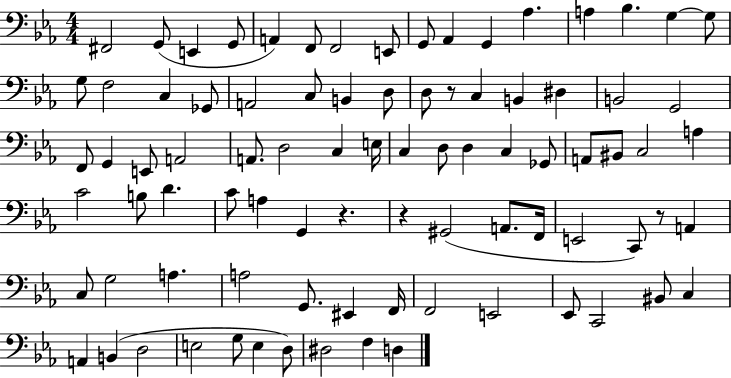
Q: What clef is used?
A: bass